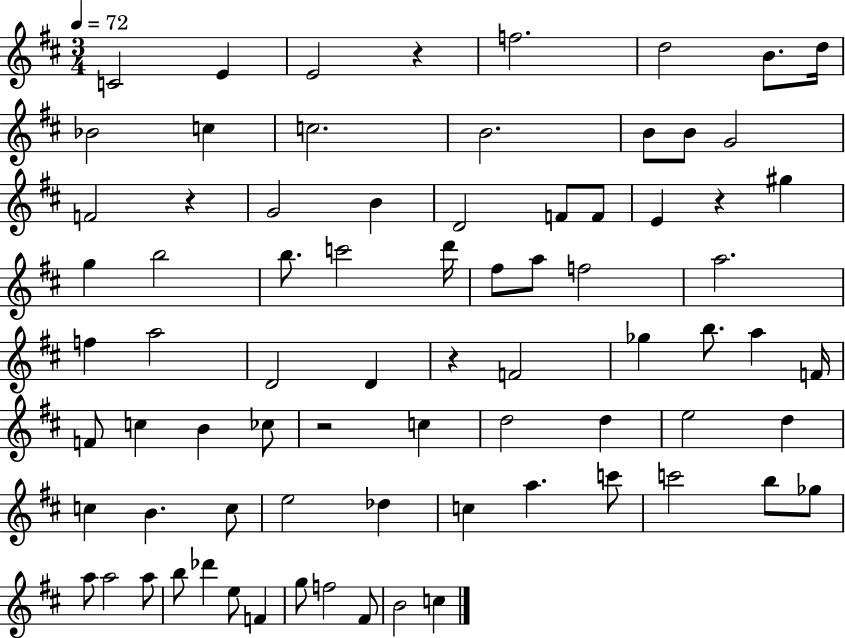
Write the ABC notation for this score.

X:1
T:
M:3/4
L:1/8
Q:1/4=72
K:D
=C4 E2 | E4 z2 | =f6 | d4 B3/2 d/2 |
_B4 =c2 | =c6 | B6 | B B G4 |
=F4 z2 | G4 B2 | D4 =F =F | E2 z2 ^g2 |
g2 b4 | b3/2 =c'4 d'/2 | f a =f4 | a6 |
=f2 a4 | D4 D2 | z2 =F4 | _g2 b3/2 a2 =F/2 |
=F =c2 B2 _c | z4 =c2 | d4 d2 | e4 d2 |
=c2 B3 =c | e4 _d2 | =c2 a3 =c' | =c'4 b _g |
a a4 a | b _d'2 e =F2 | g =f4 ^F | B4 =c2 |]